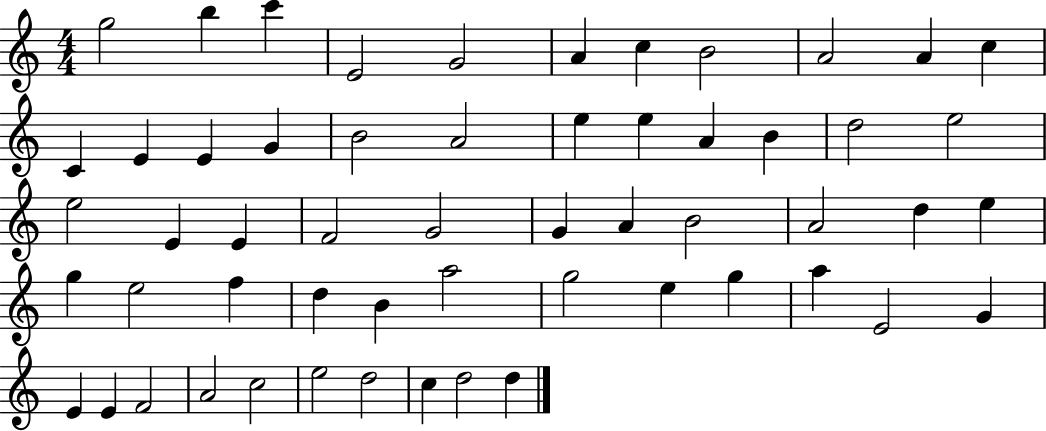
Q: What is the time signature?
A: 4/4